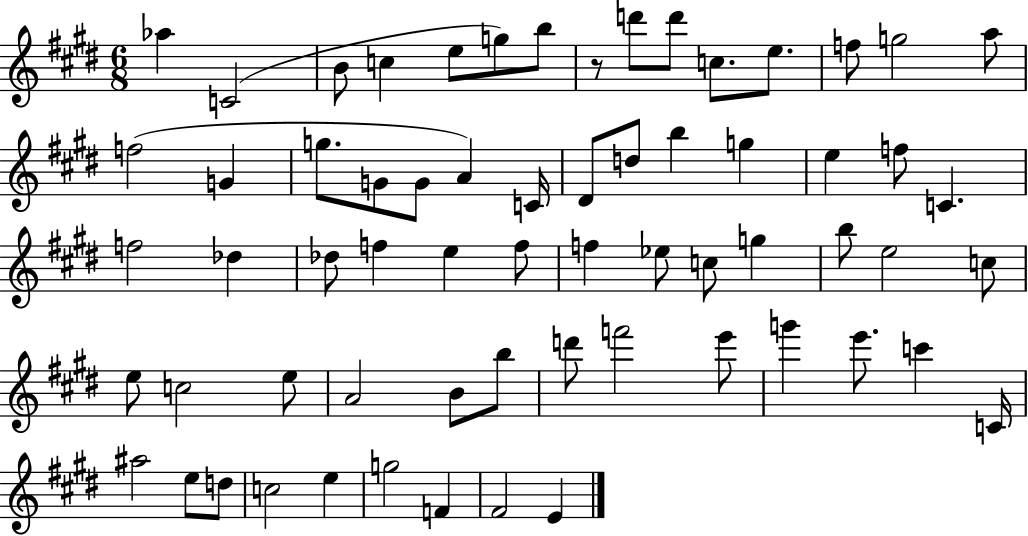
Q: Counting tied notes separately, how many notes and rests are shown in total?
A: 64